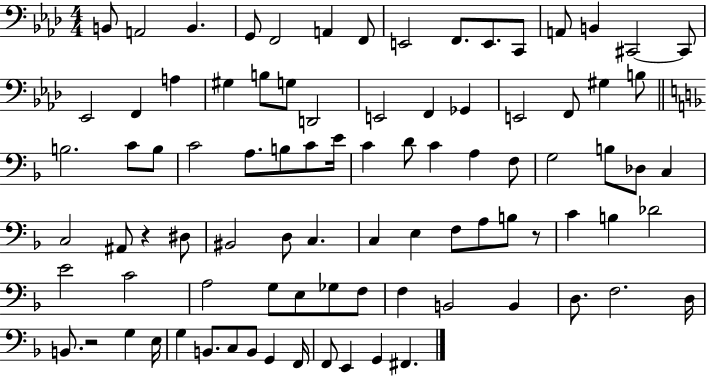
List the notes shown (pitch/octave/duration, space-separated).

B2/e A2/h B2/q. G2/e F2/h A2/q F2/e E2/h F2/e. E2/e. C2/e A2/e B2/q C#2/h C#2/e Eb2/h F2/q A3/q G#3/q B3/e G3/e D2/h E2/h F2/q Gb2/q E2/h F2/e G#3/q B3/e B3/h. C4/e B3/e C4/h A3/e. B3/e C4/e E4/s C4/q D4/e C4/q A3/q F3/e G3/h B3/e Db3/e C3/q C3/h A#2/e R/q D#3/e B#2/h D3/e C3/q. C3/q E3/q F3/e A3/e B3/e R/e C4/q B3/q Db4/h E4/h C4/h A3/h G3/e E3/e Gb3/e F3/e F3/q B2/h B2/q D3/e. F3/h. D3/s B2/e. R/h G3/q E3/s G3/q B2/e. C3/e B2/e G2/q F2/s F2/e E2/q G2/q F#2/q.